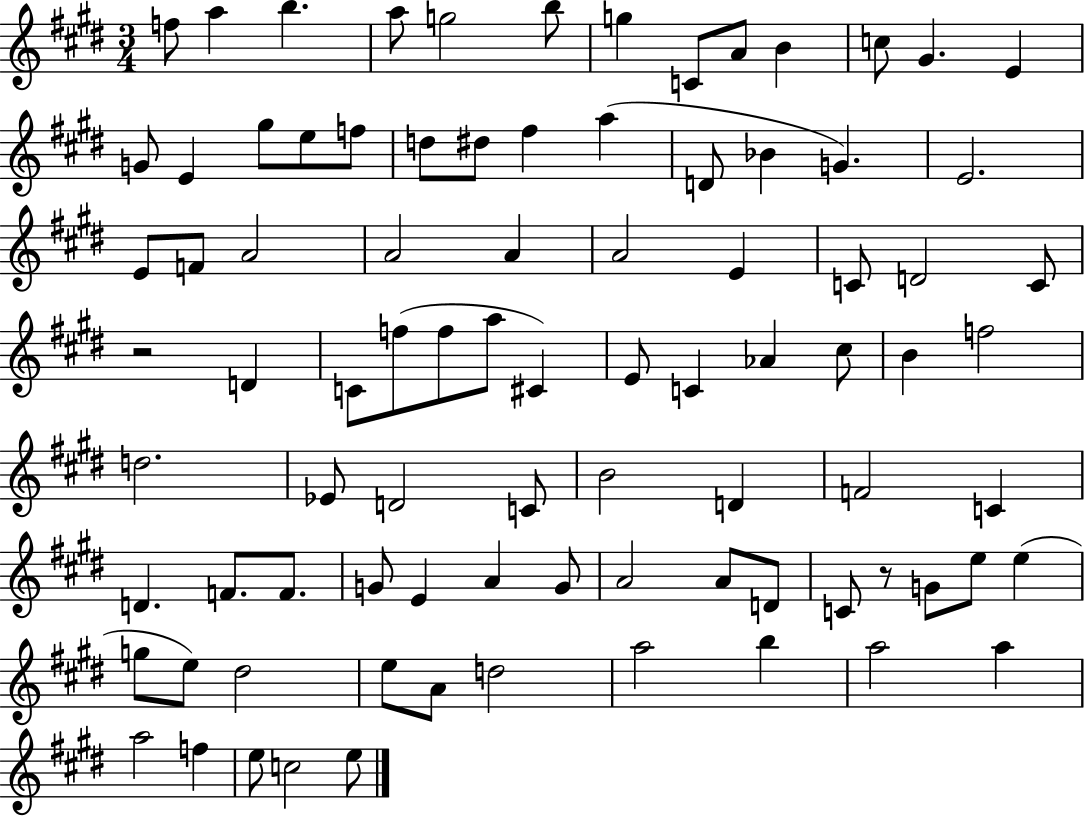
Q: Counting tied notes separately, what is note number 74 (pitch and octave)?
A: E5